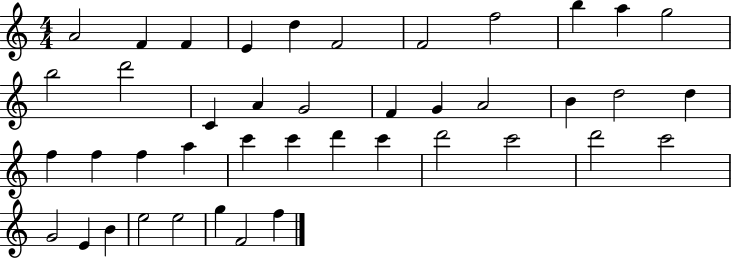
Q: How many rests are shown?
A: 0